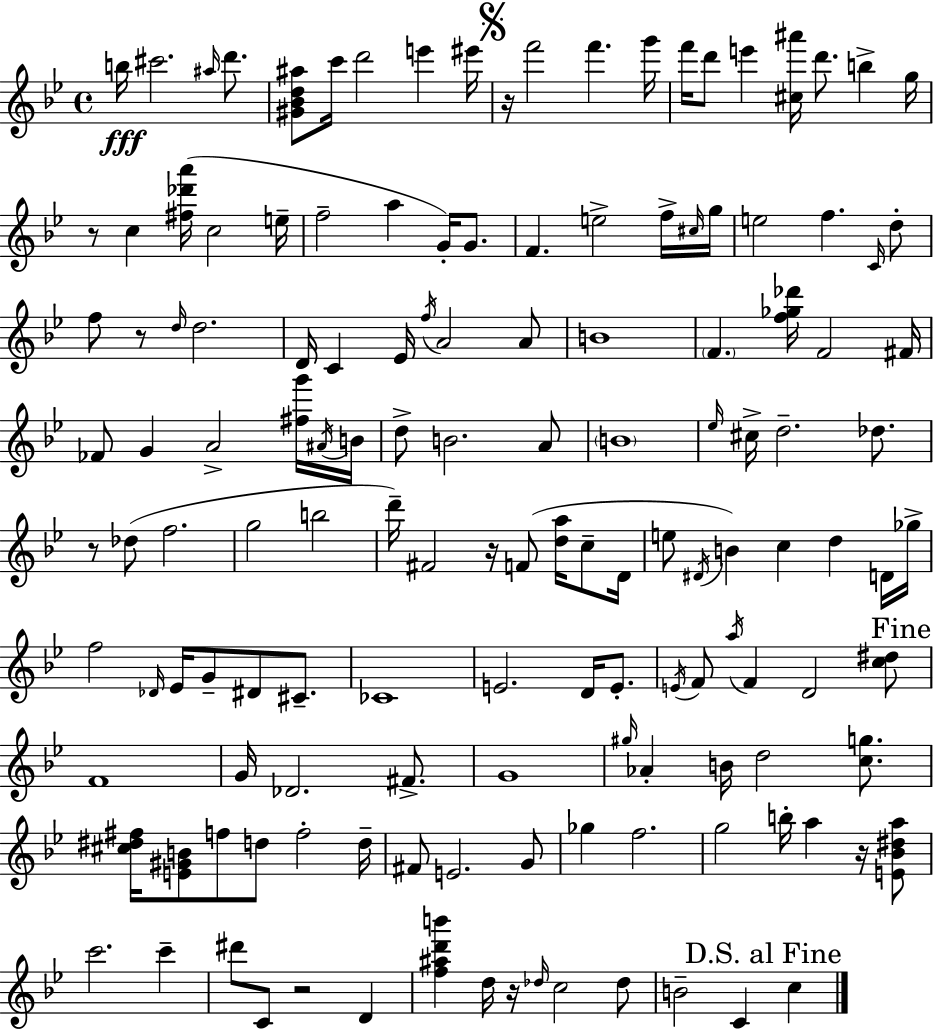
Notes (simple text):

B5/s C#6/h. {A#5/s} D6/e. [G#4,Bb4,D5,A#5]/e C6/s D6/h E6/q E#6/s R/s F6/h F6/q. G6/s F6/s D6/e E6/q [C#5,A#6]/s D6/e. B5/q G5/s R/e C5/q [F#5,Db6,A6]/s C5/h E5/s F5/h A5/q G4/s G4/e. F4/q. E5/h F5/s {C#5/s} G5/s E5/h F5/q. {C4/s} D5/e F5/e R/e {D5/s} D5/h. D4/s C4/q Eb4/s {F5/s} A4/h A4/e B4/w F4/q. [F5,Gb5,Db6]/s F4/h F#4/s Fb4/e G4/q A4/h [F#5,G6]/s {A#4/s} B4/s D5/e B4/h. A4/e B4/w {Eb5/s} C#5/s D5/h. Db5/e. R/e Db5/e F5/h. G5/h B5/h D6/s F#4/h R/s F4/e [D5,A5]/s C5/e D4/s E5/e {D#4/s} B4/q C5/q D5/q D4/s Gb5/s F5/h {Db4/s} Eb4/s G4/e D#4/e C#4/e. Cb4/w E4/h. D4/s E4/e. {E4/s} F4/e {A5/s} F4/q D4/h [C5,D#5]/e F4/w G4/s Db4/h. F#4/e. G4/w {G#5/s} Ab4/q B4/s D5/h [C5,G5]/e. [C#5,D#5,F#5]/s [E4,G#4,B4]/e F5/e D5/e F5/h D5/s F#4/e E4/h. G4/e Gb5/q F5/h. G5/h B5/s A5/q R/s [E4,Bb4,D#5,A5]/e C6/h. C6/q D#6/e C4/e R/h D4/q [F5,A#5,D6,B6]/q D5/s R/s {Db5/s} C5/h Db5/e B4/h C4/q C5/q